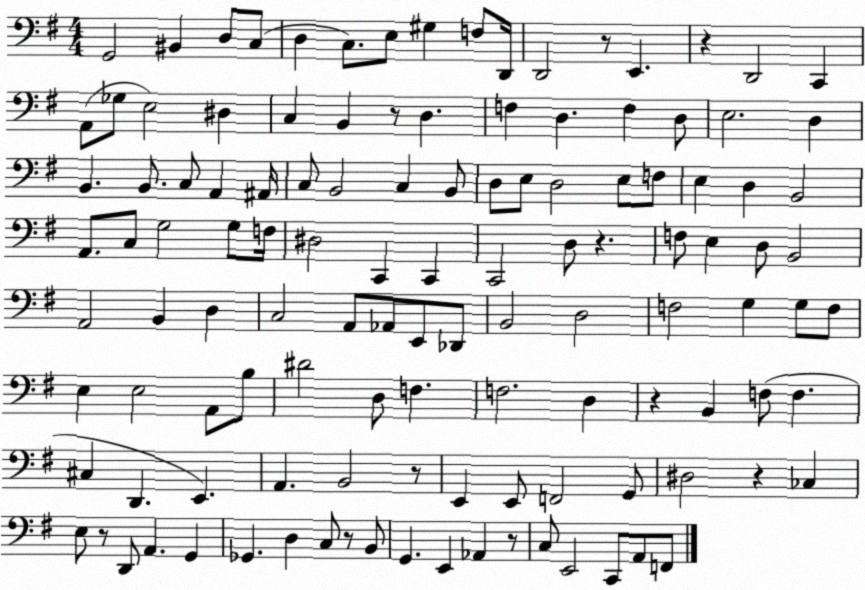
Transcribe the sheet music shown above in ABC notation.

X:1
T:
M:4/4
L:1/8
K:G clef=bass
G,,4 ^B,,2 D, (C, | D,2 C,3/2) E, ^G,2 =F, D,,/2 | D,,4 z E,,3 | z2 D,,4 C,,2 |
(A,, _G, E,4) ^D,2 | C,2 B,,2 z D,3 | =F,2 D,3 =F,2 D, | E,6 D,2 |
B,,3 B,,3/2 C, A,,2 ^A,,/2 | C, B,,4 C,2 B,, | D, E, D,4 E, =F, | E,2 D,2 B,,4 |
A,,3/2 C, G,4 G, =F,/2 | ^D,4 C,,2 C,,2 | C,,4 D, z3 | =F, E,2 D, B,,4 |
A,,4 B,,2 D,2 | C,4 A,, _A,, E,, _D,, | B,,4 D,4 | =F,4 G,2 G, =F, |
E,2 E,4 A,, B, | ^D4 =D, =F,3 | =F,6 D,2 | z2 B,,2 (=F, =F,3 |
^C,2 D,,3 E,,3) | A,,3 B,,4 z | E,,2 E,, =F,,4 G,, | ^D,4 z2 _C,2 |
E, z D,, A,,3 G,,2 | _G,,3 D,2 C, z B,, | G,,3 E,,2 _A,,2 z | C, E,,4 C,, A,, =F,, |]